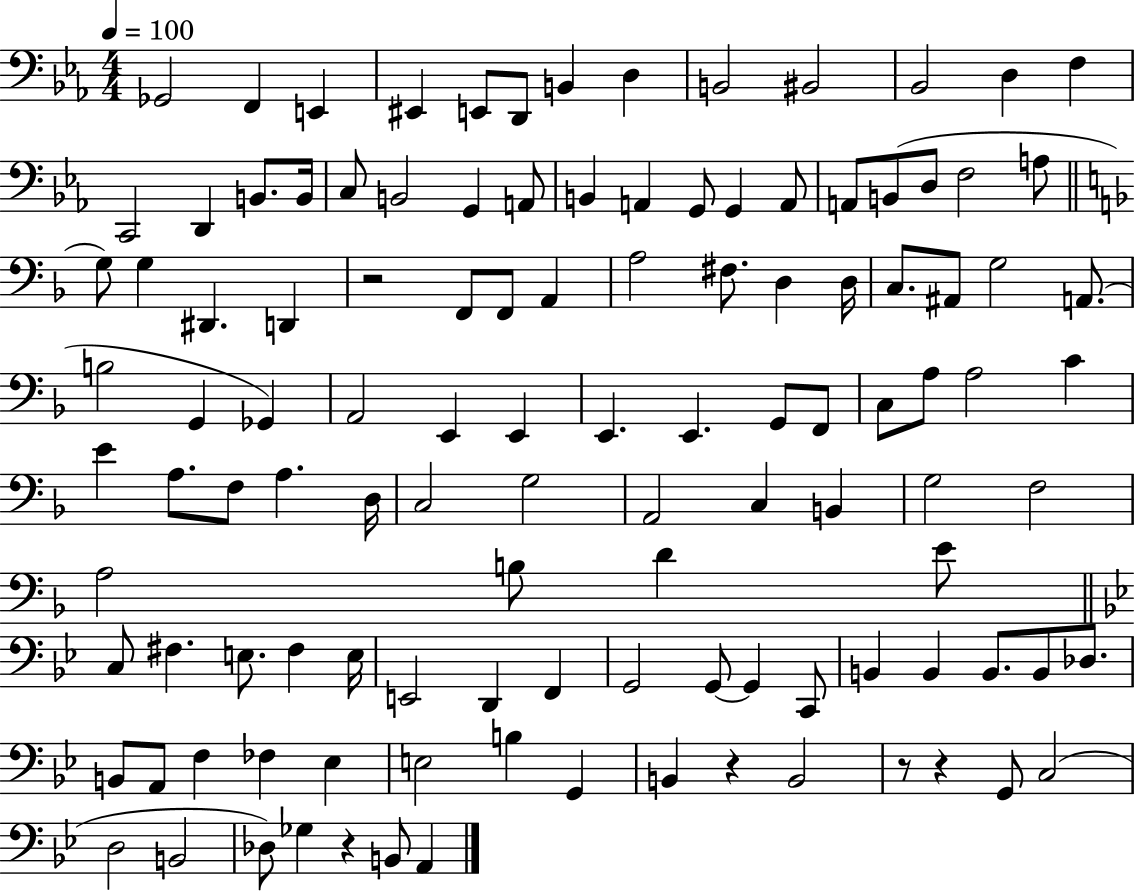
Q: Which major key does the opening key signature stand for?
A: Eb major